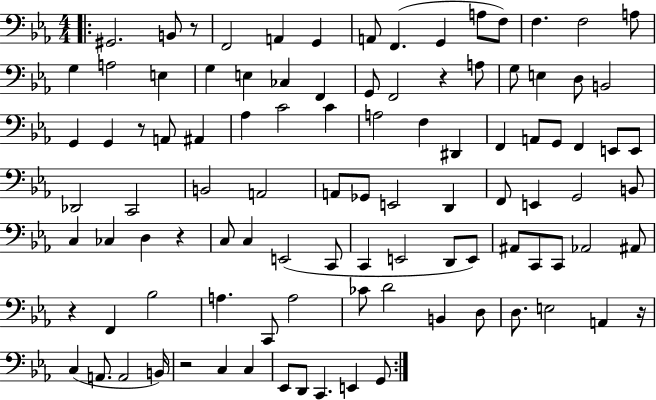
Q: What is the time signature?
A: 4/4